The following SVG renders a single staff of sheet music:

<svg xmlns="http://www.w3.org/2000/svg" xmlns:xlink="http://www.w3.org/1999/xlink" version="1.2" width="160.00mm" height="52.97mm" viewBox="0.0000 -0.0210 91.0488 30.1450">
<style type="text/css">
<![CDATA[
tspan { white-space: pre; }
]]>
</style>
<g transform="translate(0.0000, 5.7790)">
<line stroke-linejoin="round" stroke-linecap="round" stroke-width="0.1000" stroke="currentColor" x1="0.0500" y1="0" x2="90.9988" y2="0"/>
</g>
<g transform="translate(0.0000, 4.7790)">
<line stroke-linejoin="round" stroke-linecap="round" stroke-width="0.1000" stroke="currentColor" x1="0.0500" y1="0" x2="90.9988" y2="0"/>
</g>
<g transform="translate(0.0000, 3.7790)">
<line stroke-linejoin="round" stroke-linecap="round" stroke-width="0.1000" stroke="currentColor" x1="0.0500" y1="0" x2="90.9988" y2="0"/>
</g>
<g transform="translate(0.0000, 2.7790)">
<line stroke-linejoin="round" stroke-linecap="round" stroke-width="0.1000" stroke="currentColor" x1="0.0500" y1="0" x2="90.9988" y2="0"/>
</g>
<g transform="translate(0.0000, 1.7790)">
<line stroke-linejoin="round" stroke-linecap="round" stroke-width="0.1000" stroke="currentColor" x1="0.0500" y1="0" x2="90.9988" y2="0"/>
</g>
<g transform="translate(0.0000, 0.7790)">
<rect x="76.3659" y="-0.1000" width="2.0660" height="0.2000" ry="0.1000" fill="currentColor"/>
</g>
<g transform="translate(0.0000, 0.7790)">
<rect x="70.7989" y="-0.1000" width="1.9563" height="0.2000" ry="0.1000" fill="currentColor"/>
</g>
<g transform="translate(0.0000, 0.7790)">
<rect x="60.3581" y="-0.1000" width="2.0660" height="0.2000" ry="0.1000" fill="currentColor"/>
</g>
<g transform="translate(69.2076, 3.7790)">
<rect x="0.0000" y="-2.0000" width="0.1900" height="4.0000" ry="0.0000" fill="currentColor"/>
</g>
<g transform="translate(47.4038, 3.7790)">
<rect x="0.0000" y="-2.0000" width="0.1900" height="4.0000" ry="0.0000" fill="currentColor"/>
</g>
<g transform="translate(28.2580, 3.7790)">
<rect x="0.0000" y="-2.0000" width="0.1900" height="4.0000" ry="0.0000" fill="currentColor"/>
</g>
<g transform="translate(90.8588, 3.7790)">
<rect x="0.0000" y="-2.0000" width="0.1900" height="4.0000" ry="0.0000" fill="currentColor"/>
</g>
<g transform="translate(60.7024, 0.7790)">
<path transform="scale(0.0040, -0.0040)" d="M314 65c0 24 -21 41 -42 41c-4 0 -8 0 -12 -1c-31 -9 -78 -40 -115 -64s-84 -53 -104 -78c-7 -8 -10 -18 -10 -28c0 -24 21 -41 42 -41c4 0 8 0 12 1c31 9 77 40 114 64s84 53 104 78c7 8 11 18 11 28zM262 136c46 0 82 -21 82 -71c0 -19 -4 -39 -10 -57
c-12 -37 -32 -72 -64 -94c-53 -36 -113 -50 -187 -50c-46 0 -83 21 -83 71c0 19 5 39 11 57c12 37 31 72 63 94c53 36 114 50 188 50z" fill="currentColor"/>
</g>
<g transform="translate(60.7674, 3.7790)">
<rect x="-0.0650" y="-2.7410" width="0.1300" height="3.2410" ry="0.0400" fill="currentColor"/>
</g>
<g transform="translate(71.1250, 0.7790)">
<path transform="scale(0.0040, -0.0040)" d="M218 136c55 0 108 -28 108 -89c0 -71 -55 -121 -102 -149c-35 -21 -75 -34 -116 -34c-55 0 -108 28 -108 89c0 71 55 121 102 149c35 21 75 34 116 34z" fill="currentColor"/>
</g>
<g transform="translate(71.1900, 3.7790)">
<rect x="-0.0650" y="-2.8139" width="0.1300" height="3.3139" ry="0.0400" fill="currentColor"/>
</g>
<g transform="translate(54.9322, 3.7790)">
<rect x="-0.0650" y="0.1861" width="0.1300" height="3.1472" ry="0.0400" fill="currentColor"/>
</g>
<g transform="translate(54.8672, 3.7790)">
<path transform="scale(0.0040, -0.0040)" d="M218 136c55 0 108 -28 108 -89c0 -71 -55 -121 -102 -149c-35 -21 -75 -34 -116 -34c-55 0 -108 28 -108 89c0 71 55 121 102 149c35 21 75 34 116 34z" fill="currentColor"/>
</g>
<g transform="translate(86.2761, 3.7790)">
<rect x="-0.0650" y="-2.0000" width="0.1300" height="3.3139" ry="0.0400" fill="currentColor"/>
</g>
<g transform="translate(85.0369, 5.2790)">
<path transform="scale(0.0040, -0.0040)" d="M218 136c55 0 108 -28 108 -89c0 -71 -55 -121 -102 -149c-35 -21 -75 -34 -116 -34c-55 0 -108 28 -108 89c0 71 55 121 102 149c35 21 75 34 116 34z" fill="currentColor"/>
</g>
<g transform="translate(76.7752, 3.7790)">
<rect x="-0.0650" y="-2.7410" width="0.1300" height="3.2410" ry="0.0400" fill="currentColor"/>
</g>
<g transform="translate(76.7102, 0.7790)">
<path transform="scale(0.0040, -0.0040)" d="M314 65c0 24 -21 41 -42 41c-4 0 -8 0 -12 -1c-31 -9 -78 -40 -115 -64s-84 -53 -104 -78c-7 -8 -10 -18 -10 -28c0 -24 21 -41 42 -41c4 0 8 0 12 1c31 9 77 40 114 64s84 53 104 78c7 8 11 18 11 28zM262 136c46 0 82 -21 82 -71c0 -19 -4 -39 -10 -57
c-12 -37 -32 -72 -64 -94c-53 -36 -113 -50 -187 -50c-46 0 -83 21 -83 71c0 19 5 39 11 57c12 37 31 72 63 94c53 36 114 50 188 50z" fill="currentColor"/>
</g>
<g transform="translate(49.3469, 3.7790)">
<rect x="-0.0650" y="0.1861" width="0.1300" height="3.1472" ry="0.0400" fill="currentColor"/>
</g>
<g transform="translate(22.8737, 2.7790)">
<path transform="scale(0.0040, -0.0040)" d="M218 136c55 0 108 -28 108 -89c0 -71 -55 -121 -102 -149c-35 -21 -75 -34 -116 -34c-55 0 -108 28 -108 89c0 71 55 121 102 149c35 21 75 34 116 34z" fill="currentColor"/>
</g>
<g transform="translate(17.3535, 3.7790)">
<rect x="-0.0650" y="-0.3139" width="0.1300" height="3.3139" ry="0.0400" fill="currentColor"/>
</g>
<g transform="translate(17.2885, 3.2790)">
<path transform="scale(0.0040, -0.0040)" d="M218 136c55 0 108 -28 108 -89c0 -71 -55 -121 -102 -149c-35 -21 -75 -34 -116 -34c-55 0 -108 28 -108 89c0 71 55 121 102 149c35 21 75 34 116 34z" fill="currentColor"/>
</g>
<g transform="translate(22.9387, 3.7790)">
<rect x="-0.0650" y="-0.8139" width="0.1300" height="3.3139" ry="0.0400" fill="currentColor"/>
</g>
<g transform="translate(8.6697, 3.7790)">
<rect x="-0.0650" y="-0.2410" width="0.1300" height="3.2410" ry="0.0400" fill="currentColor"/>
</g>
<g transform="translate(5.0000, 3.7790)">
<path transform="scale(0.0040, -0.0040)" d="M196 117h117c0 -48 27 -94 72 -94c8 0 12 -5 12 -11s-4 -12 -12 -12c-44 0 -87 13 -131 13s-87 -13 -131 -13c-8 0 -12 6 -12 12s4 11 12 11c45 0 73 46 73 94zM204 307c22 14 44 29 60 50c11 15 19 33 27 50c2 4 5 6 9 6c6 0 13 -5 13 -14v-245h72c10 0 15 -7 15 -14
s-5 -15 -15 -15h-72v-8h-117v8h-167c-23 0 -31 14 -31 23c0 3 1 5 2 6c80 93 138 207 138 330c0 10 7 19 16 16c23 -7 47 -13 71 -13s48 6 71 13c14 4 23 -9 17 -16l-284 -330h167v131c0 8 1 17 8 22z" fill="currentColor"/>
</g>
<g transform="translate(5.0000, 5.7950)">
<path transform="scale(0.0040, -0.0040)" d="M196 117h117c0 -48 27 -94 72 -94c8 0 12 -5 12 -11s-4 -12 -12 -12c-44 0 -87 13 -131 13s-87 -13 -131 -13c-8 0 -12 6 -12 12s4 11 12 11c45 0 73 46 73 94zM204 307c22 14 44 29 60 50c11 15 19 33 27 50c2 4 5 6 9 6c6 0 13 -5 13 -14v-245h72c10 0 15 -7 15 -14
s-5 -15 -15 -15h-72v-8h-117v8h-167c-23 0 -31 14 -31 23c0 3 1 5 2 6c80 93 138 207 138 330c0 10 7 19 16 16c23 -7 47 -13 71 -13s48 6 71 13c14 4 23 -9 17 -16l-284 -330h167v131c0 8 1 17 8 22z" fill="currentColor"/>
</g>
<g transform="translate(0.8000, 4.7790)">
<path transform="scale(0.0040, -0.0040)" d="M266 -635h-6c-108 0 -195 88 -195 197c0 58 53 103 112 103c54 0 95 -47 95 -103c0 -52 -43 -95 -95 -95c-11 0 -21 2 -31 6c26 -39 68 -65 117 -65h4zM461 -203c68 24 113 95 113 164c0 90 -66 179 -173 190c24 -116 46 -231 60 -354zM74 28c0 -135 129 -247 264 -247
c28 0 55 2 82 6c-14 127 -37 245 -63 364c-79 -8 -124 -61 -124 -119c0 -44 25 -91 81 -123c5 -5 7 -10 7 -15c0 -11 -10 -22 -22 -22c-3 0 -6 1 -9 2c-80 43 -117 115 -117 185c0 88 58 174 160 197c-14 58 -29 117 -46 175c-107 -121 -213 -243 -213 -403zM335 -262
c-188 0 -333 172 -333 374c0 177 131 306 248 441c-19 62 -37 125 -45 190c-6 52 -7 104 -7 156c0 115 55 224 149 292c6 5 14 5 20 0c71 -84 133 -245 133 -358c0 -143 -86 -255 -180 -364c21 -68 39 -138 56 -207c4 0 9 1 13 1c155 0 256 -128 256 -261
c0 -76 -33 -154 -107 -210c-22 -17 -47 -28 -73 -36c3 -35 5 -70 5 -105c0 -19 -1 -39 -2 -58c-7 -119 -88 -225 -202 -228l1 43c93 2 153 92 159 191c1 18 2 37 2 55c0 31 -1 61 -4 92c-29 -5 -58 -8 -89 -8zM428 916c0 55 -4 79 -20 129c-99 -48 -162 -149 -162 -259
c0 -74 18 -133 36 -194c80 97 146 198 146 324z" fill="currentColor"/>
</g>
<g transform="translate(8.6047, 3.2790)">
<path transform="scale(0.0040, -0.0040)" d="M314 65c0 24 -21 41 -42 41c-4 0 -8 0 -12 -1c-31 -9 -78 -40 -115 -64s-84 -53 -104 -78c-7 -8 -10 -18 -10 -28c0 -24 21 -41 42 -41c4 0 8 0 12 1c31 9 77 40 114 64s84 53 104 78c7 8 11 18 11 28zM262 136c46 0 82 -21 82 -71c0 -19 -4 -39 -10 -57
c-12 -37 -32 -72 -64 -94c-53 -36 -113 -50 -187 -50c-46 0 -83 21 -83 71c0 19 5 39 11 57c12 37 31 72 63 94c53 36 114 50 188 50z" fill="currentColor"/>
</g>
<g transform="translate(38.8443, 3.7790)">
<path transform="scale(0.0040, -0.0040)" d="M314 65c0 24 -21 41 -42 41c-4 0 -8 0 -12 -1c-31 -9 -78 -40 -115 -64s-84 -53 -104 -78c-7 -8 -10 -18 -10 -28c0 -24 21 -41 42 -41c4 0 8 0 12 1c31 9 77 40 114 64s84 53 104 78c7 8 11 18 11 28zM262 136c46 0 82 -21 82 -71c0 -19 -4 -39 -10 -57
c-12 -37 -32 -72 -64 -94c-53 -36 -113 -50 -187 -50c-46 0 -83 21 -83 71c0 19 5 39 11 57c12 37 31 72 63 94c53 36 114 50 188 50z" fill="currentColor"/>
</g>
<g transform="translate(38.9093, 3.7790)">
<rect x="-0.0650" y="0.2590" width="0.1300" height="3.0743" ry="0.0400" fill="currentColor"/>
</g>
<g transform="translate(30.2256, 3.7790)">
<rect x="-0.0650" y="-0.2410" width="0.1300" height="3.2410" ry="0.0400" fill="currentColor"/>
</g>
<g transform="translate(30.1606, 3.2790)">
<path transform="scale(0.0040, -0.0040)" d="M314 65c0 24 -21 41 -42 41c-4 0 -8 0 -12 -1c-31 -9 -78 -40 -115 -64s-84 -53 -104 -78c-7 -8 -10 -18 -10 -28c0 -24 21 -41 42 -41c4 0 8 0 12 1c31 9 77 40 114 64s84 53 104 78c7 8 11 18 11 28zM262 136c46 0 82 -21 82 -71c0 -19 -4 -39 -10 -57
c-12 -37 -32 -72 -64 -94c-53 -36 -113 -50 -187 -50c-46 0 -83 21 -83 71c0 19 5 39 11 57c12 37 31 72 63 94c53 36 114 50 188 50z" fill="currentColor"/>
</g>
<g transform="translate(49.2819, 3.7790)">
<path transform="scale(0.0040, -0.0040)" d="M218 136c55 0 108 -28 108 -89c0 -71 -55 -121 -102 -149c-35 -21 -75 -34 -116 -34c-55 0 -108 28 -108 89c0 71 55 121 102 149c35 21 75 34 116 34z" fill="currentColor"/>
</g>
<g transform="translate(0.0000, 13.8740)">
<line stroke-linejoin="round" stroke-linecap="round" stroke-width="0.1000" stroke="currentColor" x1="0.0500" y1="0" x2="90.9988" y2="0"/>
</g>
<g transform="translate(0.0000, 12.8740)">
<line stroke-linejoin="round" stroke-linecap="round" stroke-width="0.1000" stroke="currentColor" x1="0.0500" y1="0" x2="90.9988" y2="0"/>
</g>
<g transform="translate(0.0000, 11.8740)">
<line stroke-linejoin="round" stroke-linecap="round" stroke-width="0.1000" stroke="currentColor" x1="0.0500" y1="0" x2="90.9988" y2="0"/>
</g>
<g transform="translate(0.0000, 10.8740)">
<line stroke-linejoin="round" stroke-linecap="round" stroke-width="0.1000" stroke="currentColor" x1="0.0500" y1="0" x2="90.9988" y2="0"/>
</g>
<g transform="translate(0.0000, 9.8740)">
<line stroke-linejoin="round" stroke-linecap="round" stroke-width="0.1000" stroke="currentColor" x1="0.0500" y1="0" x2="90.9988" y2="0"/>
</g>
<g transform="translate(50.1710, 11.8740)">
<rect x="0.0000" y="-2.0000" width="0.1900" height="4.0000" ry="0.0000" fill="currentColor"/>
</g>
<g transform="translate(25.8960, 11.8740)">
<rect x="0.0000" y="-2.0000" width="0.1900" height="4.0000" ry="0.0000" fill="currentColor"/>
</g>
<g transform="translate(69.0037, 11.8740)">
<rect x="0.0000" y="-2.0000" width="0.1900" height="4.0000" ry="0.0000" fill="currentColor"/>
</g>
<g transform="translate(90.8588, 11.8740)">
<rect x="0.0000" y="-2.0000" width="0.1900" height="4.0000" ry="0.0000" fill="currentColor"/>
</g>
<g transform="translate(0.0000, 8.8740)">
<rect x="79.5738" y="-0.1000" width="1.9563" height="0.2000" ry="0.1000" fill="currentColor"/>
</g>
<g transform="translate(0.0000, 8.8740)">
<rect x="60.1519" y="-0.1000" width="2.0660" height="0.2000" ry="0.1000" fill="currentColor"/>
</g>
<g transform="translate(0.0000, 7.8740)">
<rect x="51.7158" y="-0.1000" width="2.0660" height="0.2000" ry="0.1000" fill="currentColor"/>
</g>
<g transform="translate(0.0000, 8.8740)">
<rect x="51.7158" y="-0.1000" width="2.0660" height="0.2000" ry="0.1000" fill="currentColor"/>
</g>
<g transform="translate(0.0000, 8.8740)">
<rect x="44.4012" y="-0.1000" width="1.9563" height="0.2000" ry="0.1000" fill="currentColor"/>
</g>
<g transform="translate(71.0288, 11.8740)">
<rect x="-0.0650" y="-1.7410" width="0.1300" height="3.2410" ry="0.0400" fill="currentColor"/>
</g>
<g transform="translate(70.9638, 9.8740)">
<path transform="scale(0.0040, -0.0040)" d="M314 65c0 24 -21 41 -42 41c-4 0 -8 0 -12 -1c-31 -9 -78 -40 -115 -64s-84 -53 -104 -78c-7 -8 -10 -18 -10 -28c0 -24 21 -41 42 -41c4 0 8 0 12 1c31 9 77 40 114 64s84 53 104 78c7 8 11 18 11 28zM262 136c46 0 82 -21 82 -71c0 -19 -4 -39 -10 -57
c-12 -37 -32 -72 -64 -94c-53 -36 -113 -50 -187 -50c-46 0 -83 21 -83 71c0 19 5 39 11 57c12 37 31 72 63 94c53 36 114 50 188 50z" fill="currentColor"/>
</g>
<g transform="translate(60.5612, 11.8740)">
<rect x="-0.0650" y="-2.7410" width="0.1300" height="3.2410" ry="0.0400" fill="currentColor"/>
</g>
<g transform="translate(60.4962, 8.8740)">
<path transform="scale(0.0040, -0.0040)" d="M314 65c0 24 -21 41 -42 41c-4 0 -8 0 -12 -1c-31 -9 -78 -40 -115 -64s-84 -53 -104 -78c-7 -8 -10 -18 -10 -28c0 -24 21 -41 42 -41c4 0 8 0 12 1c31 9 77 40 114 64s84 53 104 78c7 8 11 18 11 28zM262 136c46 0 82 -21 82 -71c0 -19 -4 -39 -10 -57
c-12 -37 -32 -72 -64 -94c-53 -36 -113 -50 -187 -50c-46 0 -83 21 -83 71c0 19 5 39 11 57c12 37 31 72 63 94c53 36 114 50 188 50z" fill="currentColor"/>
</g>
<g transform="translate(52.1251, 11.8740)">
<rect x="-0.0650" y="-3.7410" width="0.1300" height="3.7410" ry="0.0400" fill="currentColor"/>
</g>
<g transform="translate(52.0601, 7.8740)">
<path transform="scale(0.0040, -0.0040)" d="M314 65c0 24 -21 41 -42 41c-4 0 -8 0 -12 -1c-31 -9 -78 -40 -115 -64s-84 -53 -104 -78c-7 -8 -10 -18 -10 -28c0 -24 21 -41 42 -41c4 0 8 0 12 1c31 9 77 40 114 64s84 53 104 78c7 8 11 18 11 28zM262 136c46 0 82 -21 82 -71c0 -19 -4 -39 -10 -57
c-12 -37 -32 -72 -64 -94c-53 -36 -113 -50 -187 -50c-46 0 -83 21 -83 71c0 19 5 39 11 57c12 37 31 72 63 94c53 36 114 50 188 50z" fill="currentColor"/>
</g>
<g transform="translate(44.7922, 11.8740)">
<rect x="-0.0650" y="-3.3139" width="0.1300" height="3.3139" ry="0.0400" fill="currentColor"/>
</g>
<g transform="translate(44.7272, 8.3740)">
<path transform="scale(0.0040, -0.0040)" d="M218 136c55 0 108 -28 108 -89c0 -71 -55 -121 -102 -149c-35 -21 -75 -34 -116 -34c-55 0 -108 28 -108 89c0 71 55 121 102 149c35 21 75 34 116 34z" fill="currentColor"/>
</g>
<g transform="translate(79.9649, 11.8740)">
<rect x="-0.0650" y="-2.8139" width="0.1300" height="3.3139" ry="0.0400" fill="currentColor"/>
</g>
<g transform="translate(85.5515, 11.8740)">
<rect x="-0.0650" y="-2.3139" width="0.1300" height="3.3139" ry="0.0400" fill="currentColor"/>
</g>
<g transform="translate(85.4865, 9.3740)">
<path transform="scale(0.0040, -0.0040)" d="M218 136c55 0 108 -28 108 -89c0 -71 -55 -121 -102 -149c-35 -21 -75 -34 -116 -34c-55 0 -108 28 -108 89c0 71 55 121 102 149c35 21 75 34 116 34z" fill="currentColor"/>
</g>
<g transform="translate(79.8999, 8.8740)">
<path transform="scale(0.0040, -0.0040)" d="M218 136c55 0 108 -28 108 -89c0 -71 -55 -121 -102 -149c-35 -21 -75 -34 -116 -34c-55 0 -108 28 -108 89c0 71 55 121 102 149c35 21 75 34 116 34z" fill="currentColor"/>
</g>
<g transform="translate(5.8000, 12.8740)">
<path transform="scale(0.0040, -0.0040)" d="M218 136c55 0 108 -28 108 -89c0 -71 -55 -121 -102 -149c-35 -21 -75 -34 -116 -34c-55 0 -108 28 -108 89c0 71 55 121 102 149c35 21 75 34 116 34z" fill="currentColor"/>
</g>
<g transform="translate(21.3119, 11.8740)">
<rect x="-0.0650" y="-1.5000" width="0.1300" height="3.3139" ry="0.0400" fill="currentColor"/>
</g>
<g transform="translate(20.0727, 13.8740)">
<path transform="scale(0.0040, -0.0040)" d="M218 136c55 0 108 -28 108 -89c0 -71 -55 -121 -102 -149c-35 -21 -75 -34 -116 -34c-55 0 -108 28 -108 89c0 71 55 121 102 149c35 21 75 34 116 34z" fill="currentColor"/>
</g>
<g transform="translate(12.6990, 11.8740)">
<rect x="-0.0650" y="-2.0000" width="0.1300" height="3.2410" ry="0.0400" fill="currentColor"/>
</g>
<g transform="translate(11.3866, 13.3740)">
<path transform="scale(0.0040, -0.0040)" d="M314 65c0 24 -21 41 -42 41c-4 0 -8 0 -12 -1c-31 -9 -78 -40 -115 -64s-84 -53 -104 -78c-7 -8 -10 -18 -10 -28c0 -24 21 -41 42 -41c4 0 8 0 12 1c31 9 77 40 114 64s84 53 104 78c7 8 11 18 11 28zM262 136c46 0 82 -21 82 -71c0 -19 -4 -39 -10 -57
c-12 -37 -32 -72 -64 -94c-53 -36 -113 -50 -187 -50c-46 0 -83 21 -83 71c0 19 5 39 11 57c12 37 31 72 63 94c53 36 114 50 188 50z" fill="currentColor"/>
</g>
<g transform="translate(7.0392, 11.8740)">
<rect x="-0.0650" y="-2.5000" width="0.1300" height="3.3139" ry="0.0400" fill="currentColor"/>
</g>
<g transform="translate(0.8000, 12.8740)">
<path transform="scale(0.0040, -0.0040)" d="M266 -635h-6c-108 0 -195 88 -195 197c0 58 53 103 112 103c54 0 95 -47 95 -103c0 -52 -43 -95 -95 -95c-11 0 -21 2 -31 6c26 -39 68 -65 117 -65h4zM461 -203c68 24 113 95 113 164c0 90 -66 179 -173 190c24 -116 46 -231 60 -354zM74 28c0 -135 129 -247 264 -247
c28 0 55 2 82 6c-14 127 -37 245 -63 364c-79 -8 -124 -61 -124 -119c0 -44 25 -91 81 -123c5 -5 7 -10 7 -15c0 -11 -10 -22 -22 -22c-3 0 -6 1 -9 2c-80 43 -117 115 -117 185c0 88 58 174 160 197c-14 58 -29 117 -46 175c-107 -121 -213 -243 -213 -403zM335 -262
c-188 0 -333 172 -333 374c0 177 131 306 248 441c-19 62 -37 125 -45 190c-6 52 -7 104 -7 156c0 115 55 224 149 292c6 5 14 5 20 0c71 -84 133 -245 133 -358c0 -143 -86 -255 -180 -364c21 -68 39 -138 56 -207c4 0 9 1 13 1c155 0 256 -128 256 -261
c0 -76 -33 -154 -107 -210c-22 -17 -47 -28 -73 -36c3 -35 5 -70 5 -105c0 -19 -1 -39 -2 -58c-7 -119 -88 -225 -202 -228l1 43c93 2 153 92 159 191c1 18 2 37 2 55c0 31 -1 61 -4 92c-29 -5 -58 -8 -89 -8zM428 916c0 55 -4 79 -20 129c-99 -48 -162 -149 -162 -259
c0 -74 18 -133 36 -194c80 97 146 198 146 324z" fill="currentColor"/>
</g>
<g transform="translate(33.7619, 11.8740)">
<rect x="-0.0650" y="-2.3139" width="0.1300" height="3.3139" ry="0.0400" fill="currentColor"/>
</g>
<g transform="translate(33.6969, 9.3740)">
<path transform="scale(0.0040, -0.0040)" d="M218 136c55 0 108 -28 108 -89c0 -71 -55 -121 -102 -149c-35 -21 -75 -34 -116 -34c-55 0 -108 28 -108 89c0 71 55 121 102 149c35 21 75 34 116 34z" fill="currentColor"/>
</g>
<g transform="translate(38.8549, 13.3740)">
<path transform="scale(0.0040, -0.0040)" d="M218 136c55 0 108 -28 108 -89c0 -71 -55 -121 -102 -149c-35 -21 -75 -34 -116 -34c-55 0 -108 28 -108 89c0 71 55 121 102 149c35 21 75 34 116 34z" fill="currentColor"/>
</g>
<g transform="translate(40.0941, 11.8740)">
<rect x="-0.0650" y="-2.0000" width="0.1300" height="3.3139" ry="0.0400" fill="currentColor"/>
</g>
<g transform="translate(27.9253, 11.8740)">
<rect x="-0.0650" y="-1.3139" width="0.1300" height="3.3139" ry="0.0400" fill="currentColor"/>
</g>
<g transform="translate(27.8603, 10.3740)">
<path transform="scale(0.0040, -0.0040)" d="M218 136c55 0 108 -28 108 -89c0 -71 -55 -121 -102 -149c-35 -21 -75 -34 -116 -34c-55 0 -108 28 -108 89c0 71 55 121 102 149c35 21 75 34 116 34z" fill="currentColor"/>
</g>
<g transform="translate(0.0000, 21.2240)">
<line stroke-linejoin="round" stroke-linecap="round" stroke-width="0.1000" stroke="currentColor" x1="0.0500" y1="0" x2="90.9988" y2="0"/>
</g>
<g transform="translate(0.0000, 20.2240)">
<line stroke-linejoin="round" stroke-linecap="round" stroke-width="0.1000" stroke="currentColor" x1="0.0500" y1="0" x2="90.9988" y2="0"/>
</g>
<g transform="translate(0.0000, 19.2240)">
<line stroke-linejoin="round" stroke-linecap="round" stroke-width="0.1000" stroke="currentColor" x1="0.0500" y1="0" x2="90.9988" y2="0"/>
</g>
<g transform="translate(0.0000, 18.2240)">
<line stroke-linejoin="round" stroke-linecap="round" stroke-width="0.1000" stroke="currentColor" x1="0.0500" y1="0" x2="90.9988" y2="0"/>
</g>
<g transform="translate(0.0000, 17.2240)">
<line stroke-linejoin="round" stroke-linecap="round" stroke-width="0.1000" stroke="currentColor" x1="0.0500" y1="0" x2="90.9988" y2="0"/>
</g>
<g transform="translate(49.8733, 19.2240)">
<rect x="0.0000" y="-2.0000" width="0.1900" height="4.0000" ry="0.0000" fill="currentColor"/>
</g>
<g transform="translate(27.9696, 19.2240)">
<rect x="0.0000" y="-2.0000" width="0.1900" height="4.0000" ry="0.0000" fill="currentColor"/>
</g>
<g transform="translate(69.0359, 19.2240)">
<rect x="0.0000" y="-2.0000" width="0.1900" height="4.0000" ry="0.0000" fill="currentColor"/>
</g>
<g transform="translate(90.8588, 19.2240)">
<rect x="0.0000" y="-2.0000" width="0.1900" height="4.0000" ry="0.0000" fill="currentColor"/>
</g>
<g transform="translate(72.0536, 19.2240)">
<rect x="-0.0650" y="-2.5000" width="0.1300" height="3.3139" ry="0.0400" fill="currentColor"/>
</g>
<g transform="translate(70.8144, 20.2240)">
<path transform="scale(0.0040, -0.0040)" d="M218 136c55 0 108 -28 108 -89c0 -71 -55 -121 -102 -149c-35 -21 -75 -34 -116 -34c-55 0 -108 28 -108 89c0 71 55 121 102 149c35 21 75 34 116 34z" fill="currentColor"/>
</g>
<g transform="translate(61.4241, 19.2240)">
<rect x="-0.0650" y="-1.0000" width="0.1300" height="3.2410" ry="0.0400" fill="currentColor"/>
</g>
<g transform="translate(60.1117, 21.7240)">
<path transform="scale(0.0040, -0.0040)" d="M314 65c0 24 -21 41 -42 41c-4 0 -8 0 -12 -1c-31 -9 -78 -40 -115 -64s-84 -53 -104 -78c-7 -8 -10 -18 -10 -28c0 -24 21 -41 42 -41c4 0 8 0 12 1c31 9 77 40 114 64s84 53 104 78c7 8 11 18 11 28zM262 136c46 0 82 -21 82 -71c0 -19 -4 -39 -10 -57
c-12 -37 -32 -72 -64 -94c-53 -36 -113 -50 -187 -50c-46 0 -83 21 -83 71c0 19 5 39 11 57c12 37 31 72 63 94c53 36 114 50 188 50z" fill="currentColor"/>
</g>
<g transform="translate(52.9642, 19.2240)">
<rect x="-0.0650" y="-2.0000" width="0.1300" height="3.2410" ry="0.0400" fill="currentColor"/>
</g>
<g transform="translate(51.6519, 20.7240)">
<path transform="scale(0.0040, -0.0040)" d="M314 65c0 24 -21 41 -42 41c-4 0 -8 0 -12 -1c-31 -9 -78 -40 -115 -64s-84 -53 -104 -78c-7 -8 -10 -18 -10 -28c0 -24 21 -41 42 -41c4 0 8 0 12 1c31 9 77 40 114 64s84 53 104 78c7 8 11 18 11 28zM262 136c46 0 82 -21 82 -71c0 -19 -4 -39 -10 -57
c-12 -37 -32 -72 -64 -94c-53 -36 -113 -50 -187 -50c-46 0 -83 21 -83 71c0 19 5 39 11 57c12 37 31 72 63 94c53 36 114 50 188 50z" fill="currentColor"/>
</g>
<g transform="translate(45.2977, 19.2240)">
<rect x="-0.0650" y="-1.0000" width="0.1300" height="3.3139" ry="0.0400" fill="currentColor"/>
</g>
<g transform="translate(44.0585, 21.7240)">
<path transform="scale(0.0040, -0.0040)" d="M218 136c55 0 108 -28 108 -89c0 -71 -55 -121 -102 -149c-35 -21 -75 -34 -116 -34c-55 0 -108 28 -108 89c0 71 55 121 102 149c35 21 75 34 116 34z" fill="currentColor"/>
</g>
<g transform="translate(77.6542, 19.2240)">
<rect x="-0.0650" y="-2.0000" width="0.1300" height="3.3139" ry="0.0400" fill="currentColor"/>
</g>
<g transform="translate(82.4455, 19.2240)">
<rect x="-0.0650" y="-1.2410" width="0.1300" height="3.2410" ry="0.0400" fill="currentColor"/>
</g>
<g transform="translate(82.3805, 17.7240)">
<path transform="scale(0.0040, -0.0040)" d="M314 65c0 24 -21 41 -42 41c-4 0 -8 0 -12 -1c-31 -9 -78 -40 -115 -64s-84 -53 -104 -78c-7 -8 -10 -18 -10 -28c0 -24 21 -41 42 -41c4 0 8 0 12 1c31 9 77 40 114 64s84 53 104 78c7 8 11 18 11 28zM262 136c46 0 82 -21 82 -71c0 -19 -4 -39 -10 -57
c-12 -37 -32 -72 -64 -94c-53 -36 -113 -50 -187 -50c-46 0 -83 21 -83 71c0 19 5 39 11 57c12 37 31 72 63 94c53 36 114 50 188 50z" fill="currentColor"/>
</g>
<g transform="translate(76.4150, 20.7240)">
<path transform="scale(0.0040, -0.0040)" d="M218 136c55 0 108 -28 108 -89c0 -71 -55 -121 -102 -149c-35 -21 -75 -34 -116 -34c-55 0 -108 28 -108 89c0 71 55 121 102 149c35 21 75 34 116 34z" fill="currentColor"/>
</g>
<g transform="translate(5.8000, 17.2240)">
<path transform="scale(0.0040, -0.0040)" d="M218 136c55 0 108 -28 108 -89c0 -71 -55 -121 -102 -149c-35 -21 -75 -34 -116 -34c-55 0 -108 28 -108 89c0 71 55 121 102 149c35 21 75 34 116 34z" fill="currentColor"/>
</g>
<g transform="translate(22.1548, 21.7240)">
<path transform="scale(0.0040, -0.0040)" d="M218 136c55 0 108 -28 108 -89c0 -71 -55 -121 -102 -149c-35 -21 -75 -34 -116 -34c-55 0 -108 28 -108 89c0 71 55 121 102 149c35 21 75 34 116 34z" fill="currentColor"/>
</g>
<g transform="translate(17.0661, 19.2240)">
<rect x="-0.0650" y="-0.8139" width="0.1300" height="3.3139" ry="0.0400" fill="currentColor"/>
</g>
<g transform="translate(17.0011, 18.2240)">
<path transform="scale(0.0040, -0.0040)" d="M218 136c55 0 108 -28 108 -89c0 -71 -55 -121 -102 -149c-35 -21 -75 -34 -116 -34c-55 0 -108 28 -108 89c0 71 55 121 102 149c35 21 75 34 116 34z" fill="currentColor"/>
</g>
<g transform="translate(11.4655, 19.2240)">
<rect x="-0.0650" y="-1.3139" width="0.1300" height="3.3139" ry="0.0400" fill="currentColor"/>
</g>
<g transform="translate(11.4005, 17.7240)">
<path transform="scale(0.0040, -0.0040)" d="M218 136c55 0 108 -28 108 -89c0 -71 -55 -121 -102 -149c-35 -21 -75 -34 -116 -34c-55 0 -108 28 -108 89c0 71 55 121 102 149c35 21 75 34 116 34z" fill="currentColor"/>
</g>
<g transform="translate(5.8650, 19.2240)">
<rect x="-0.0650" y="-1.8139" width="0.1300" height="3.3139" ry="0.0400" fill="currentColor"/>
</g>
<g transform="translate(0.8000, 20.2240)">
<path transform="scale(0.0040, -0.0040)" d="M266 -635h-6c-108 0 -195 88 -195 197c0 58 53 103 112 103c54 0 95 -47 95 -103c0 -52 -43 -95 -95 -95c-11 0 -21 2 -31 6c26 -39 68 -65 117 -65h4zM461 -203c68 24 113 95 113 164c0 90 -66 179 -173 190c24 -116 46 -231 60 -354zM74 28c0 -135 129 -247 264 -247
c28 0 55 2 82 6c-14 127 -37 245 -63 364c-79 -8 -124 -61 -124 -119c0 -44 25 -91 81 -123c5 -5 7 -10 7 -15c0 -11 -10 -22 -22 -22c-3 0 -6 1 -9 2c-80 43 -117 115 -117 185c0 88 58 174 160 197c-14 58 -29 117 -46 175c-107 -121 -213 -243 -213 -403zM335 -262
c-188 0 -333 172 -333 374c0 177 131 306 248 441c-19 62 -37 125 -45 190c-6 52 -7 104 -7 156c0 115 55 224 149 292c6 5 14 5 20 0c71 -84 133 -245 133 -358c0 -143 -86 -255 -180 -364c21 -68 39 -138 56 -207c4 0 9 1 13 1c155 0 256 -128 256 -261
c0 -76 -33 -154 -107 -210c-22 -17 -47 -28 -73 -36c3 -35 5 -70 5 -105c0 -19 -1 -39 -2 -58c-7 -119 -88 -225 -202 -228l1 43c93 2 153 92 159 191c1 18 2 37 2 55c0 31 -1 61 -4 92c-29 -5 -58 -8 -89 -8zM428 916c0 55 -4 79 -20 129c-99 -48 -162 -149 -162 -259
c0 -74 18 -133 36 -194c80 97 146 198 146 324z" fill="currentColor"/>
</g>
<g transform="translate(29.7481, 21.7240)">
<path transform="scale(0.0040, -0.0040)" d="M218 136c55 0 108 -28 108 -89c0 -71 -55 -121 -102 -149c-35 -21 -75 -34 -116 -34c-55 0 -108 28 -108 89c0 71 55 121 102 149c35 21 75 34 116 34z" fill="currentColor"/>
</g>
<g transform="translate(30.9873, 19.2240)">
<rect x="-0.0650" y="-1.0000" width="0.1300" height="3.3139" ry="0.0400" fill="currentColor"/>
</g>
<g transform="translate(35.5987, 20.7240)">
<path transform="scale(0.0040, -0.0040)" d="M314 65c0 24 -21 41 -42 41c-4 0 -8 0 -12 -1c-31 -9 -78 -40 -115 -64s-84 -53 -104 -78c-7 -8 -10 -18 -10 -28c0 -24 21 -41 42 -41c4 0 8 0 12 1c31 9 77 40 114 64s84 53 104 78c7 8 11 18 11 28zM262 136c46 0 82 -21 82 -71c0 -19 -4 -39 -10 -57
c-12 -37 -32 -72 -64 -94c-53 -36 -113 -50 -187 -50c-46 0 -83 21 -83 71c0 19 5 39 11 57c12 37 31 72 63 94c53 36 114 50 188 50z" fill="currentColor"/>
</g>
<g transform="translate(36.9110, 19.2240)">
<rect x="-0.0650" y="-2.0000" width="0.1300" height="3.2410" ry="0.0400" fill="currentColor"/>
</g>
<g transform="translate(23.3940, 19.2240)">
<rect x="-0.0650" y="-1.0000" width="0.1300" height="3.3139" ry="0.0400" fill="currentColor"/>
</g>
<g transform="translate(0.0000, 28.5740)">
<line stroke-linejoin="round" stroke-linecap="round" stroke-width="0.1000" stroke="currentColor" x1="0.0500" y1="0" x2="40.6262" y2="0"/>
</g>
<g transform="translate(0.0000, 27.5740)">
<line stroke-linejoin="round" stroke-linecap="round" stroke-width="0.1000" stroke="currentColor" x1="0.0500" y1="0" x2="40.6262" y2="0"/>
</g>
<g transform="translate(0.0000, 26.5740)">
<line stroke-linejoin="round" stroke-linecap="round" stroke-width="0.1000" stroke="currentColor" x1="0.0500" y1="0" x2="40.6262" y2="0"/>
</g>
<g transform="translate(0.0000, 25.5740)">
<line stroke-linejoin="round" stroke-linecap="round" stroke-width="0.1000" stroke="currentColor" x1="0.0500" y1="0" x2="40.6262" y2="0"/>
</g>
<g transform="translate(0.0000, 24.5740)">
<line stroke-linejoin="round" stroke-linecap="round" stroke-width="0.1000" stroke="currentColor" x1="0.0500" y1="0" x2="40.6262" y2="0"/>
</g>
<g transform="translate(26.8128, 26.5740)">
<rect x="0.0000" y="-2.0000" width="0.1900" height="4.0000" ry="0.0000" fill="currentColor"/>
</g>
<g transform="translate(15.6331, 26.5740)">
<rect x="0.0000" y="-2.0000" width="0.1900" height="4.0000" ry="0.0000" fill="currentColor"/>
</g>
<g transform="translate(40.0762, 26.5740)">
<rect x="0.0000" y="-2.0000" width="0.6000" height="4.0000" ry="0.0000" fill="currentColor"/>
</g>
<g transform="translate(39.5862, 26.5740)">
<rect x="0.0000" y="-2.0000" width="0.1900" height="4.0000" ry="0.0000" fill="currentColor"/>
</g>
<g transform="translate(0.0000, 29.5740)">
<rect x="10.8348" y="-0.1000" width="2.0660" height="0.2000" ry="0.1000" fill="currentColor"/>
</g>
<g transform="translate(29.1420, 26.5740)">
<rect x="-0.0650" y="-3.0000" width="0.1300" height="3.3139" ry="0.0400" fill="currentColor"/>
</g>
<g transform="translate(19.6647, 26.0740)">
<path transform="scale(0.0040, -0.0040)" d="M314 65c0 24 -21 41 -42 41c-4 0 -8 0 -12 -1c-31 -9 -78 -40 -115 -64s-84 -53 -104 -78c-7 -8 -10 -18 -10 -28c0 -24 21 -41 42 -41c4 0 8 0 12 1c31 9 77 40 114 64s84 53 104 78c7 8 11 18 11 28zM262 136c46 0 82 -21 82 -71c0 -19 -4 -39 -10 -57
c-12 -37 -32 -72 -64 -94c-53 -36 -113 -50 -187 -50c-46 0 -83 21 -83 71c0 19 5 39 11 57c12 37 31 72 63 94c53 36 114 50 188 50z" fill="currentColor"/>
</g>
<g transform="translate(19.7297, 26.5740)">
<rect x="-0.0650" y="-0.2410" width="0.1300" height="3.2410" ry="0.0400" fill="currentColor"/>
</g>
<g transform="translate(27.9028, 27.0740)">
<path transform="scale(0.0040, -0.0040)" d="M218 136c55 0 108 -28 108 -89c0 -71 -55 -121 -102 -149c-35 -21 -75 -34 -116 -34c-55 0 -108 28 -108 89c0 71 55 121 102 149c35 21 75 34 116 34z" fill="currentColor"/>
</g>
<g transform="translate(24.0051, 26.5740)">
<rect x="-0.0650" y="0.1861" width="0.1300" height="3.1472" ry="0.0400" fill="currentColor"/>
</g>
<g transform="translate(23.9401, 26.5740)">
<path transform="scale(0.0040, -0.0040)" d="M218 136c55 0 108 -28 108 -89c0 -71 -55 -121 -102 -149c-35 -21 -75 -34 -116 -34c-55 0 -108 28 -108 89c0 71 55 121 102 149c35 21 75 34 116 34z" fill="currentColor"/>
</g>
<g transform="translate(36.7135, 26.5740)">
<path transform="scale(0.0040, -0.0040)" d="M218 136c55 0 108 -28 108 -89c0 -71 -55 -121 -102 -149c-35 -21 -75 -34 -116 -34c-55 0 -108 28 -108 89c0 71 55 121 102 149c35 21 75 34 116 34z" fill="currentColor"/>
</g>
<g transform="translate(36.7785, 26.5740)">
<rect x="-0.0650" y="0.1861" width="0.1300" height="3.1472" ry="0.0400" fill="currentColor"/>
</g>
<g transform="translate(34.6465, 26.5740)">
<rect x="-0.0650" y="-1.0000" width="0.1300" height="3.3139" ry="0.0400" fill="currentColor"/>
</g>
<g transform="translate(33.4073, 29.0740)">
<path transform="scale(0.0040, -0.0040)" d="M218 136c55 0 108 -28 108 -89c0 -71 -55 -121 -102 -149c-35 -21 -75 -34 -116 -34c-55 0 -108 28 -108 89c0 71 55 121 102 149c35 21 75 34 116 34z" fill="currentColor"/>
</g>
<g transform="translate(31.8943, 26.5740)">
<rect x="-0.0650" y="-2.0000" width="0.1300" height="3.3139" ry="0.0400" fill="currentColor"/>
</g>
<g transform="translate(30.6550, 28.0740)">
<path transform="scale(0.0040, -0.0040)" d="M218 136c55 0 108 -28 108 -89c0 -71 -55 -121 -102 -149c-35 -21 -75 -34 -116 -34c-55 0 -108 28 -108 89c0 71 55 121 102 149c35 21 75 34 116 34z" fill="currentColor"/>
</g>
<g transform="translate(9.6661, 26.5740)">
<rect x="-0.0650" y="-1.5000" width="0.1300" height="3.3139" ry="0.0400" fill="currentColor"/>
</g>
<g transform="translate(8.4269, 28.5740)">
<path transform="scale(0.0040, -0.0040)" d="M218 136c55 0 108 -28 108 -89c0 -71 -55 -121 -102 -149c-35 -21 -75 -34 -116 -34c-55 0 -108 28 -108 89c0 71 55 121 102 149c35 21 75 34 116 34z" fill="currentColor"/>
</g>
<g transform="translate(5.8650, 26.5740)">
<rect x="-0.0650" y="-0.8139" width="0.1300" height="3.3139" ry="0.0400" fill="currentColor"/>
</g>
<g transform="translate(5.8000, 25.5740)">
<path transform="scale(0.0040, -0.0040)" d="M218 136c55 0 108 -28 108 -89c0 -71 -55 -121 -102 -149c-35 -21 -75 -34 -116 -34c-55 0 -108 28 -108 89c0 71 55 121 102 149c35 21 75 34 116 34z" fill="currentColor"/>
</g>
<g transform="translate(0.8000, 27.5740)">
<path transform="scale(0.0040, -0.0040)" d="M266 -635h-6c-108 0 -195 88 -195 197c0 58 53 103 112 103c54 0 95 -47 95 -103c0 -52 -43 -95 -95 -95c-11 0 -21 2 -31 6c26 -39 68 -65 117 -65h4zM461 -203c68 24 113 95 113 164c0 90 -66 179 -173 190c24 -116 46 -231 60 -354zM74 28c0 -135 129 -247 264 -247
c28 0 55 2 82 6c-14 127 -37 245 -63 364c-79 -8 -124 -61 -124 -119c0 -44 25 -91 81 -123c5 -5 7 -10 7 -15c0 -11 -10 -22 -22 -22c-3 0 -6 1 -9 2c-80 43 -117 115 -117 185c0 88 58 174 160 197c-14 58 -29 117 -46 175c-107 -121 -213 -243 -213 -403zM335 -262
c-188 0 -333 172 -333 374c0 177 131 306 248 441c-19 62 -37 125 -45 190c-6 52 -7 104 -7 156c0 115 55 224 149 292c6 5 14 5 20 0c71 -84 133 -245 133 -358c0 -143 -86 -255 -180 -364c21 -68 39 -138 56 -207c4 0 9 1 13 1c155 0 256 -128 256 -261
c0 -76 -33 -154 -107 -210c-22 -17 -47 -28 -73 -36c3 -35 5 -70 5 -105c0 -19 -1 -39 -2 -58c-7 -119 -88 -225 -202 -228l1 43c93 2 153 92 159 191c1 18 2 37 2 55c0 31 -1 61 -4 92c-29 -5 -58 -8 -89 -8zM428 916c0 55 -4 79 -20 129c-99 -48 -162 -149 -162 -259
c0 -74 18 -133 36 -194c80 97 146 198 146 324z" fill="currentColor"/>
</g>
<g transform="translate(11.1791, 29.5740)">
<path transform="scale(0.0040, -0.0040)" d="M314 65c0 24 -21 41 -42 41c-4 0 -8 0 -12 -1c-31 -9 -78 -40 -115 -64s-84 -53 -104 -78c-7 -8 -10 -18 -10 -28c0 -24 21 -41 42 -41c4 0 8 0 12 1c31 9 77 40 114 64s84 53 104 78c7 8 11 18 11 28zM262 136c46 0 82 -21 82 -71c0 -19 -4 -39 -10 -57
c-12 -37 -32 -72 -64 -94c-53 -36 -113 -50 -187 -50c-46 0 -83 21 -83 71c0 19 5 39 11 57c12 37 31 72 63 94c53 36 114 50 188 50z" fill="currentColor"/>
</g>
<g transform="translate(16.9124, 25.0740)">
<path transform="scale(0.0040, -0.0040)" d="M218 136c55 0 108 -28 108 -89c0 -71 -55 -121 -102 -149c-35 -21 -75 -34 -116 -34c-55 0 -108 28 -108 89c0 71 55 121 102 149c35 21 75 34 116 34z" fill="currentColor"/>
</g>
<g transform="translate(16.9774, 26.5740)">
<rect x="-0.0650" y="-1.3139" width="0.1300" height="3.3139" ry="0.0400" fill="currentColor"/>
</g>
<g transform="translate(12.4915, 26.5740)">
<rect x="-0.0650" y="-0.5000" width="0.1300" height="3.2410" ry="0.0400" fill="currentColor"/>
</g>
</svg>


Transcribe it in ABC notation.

X:1
T:
M:4/4
L:1/8
K:C
c4 c2 d2 | c4 B4 | B2 B2 a4 | a2 a4 F2 |
G2 F4 E2 | e2 g2 F2 b2 | c'4 a4 | f4 a2 g2 |
f2 e2 d2 D2 | D2 F4 D2 | F4 D4 | G2 F2 e4 |
d2 E2 C4 | e2 c4 B2 | A2 F2 D2 B2 |]